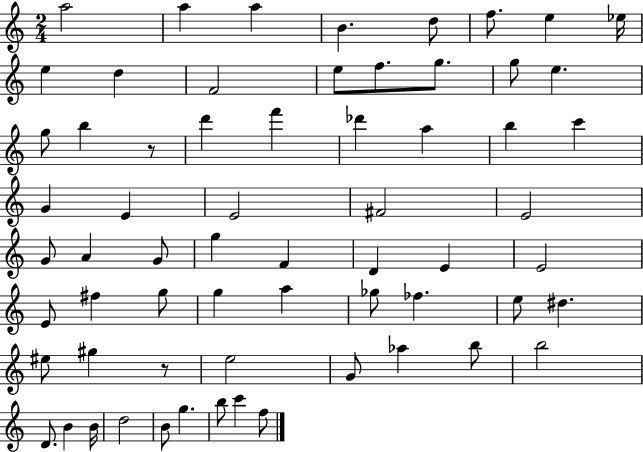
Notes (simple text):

A5/h A5/q A5/q B4/q. D5/e F5/e. E5/q Eb5/s E5/q D5/q F4/h E5/e F5/e. G5/e. G5/e E5/q. G5/e B5/q R/e D6/q F6/q Db6/q A5/q B5/q C6/q G4/q E4/q E4/h F#4/h E4/h G4/e A4/q G4/e G5/q F4/q D4/q E4/q E4/h E4/e F#5/q G5/e G5/q A5/q Gb5/e Fb5/q. E5/e D#5/q. E#5/e G#5/q R/e E5/h G4/e Ab5/q B5/e B5/h D4/e. B4/q B4/s D5/h B4/e G5/q. B5/e C6/q F5/e